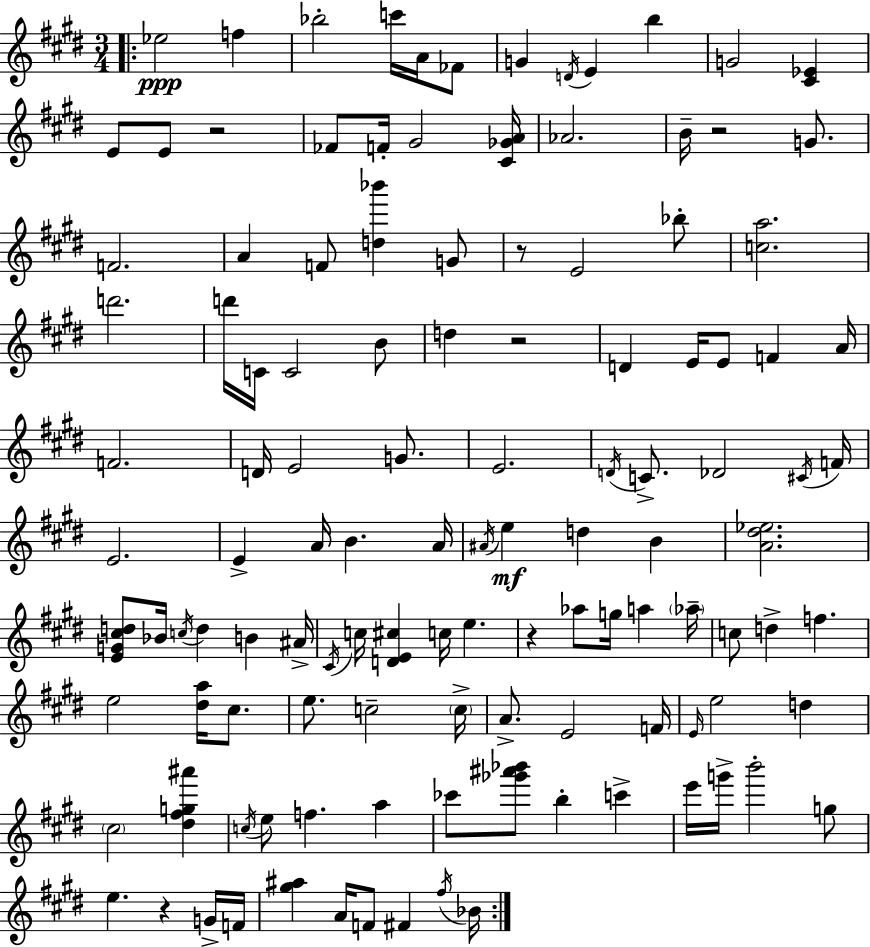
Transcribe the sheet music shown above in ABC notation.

X:1
T:
M:3/4
L:1/8
K:E
|: !ppp!_e4 =f2 | ._b4 =c'/2 A/2 _F | =G2 {/=D/2} E2 b2 | =G4 [C_E]2 |
E E z4 | _F .=F/2 G4 [C_GA]/2 | _A6 | !tenuto!B/2 z4 =G3/2 |
=F6 | A2 =F [=d_b']2 =G | z E4 ._b | [=ca]6 |
=d'6 | =d'/2 =C/2 =C4 B | =d2 z4 | =D2 E/2 E =F2 A/2 |
=F6 | =D/2 E4 =G3/2 | E6 | {/=D/2} !accent!=C3/2 _D4 {/^C/2} =F/2 |
E6 | !accent!E2 A/2 B3 A/2 | {/^A/2} !mf!e2 =d2 B2 | [Ad_e]6 |
[E=Gc=d] _B/2 {/=c/2} =d2 =B2 !accent!^A/2 | {/C/2} =c/2 [=DE^c]2 =c/2 e3 | z2 _a =g/2 =a2 !tenuto!_a/2 | =c !accent!=d2 =f3 |
e4 [da]/2 c3/2 | e3/2 !tenuto!=c4 !accent!=c/2 | !accent!A3/2 E4 =F/2 | {E/2} e4 =d2 |
c4 [df=g^a']2 | {/=c/2} e =f3 a2 | _c' [_g'^a'_b'] .=b2 !accent!=c'2 | e'/2 !accent!=g'/2 .b'4 =g |
e3 z2 !accent!=G/2 =F/2 | [g^a]2 =A/2 =F ^F2 {/^f/2} _B/2 :|